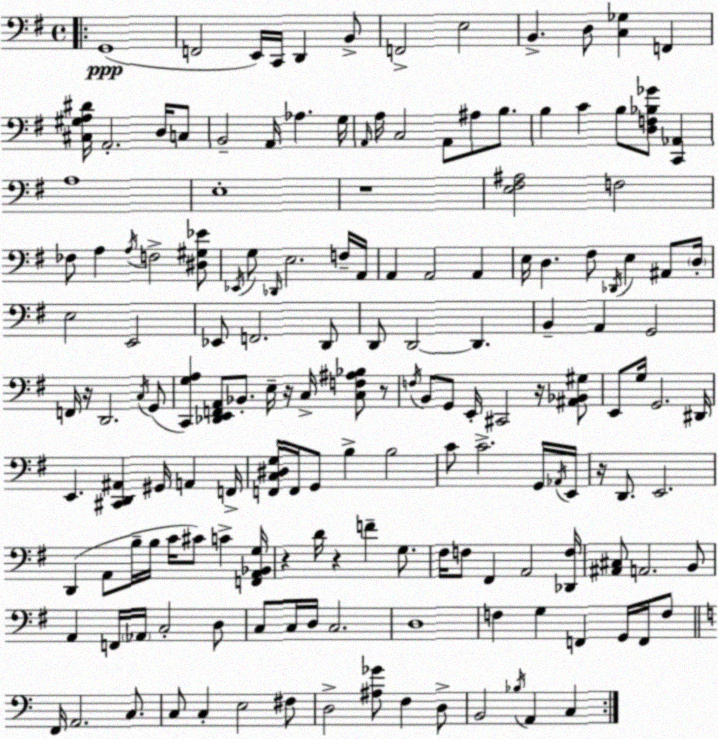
X:1
T:
M:C
L:1/8
K:Em clef=bass
|: (!ppp!G,,8 | =F,,4 E,,/2) C,,/2 D,,2 !accent!B,, | !accent!=F,,4 E,4 | !accent!B,,3 D, [C,_G,]2 =F,,2 |
[^C,^G,A,^D]/2 .A,,6 =D,/2 =C, | !tenuto!B,,4 A,,/2 _A,3 G,/2 | {A,,/2} A,/2 C,4 A,, ^A, B,3/2 | B,2 C2 B, [D,=F,_B,_G] [C,,_A,,]2 |
A,8 | .E,8 | z8 | [E,F,^A,]4 =F,4 |
_F, A,2 {/A,/2} !accent!=F,4 [^D,^G,_E] | {/_E,,/2} G, {_D,,/2} =E,6 !tenuto!=F,/2 A,,/2 | A,,2 A,,4 A,,2 | E,/2 D,3 F, {/_D,,/2} E,2 ^A,, .=D,/2 |
E,4 E,,4 | _E,, =F,,6 D,, | D,, D,,4- D,,3 | !tenuto!B,,2 A,,2 G,,4 |
=F,,/2 z/2 D,,6 {/C,/2} (G,, | [C,,G,A,]2) [_D,,E,,=F,,A,,] ._B,,3/2 !tenuto!E,/2 z/2 !accent!C,/2 [C,=F,^A,_B,] z | {/=F,/2} B,, G,, .E,,/2 ^C,,4 z/2 [^A,,_B,,^G,] | E,, G,/2 G,,6 ^D,,/2 |
E,,3 [^C,,D,,^A,,]2 ^G,,/2 =A,,2 !accent!=F,,/2 | [=F,,C,^D,G,]/2 =F,,/2 G,, !accent!B,2 B,4 | C !accent!C6 G,,/2 {/_A,,/2} E,,/2 | z/2 D,,3/2 E,,6 |
(D,,2 A,, !tenuto!B,/2 B,/2 C/2 ^C) !accent!=C2 [=F,,A,,_B,,G,]/2 | z2 D/2 z2 !tenuto!=F2 G,3/2 | F,/2 =F, ^F,,2 A,,4 [_D,,=F,]/2 | [^A,,^C,] =A,,6 B,, |
A,,2 =F,,/2 _A,,/2 .C,4 D, | C, C,/2 D,/2 C,6 | D,8 | =F,2 G,2 =F,,2 G,,/2 =F,,/2 =F, ||
K:C clef=bass
F,,/2 A,,6 C,3/2 | C, .C,2 E,4 ^F, | !accent!D,4 [^A,_G] F,2 !accent!D, | B,,4 {/_B,/2} A,,2 C,2 :|